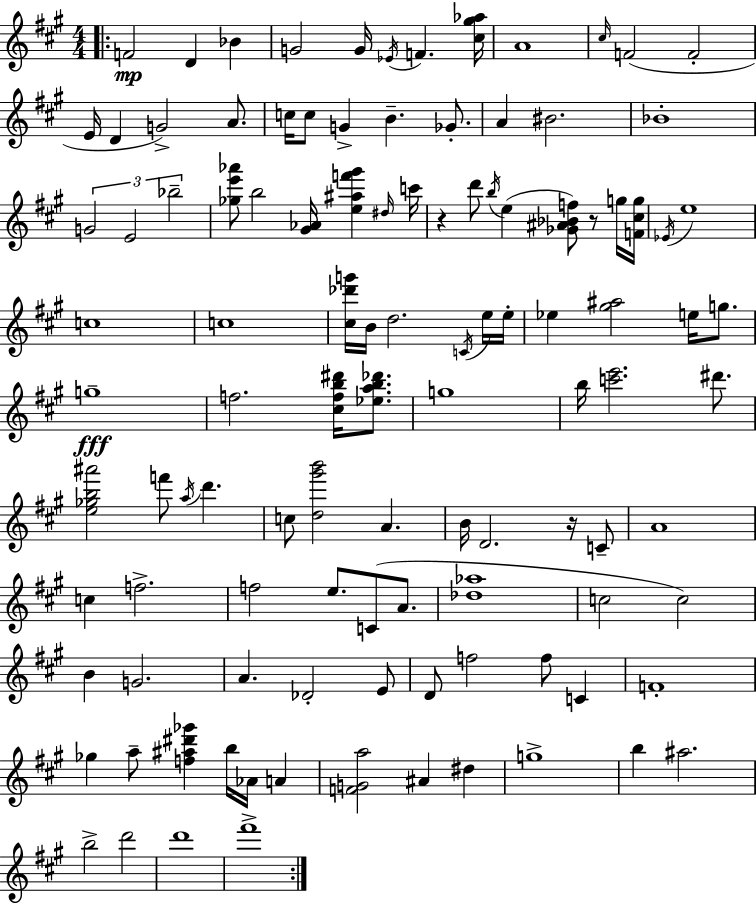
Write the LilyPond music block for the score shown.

{
  \clef treble
  \numericTimeSignature
  \time 4/4
  \key a \major
  \repeat volta 2 { \bar ".|:" f'2\mp d'4 bes'4 | g'2 g'16 \acciaccatura { ees'16 } f'4. <cis'' gis'' aes''>16 | a'1 | \grace { cis''16 } f'2( f'2-. | \break e'16 d'4 g'2->) a'8. | c''16 c''8 g'4-> b'4.-- ges'8.-. | a'4 bis'2. | bes'1-. | \break \tuplet 3/2 { g'2 e'2 bes''2-- } | <ges'' e''' aes'''>8 b''2 <gis' aes'>16 <e'' ais'' f''' gis'''>4 \grace { dis''16 } c'''16 | r4 d'''8 \acciaccatura { b''16 }( e''4 <ges' ais' bes' f''>8) r8 g''16 <f' cis'' g''>16 | \acciaccatura { ees'16 } e''1 | \break c''1 | c''1 | <cis'' des''' g'''>16 b'16 d''2. \acciaccatura { c'16 } e''16 e''16-. | ees''4 <gis'' ais''>2 e''16 g''8. | \break g''1--\fff | f''2. <cis'' f'' b'' dis'''>16 <ees'' a'' b'' des'''>8. | g''1 | b''16 <c''' e'''>2. dis'''8. | \break <e'' ges'' b'' ais'''>2 f'''8 \acciaccatura { a''16 } d'''4. | c''8 <d'' gis''' b'''>2 a'4. | b'16 d'2. r16 c'8-- | a'1 | \break c''4 f''2.-> | f''2 e''8. c'8( a'8. | <des'' aes''>1 | c''2 c''2) | \break b'4 g'2. | a'4. des'2-. e'8 | d'8 f''2 f''8 c'4 | f'1-. | \break ges''4 a''8-- <f'' ais'' dis''' ges'''>4 b''16 aes'16 a'4 | <f' g' a''>2 ais'4 dis''4 | g''1-> | b''4 ais''2. | \break b''2-> d'''2 | d'''1 | fis'''1-> | }
}